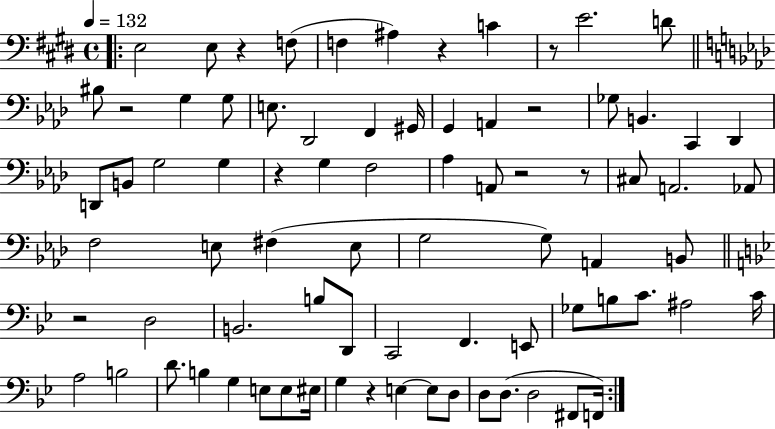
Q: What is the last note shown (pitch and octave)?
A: F2